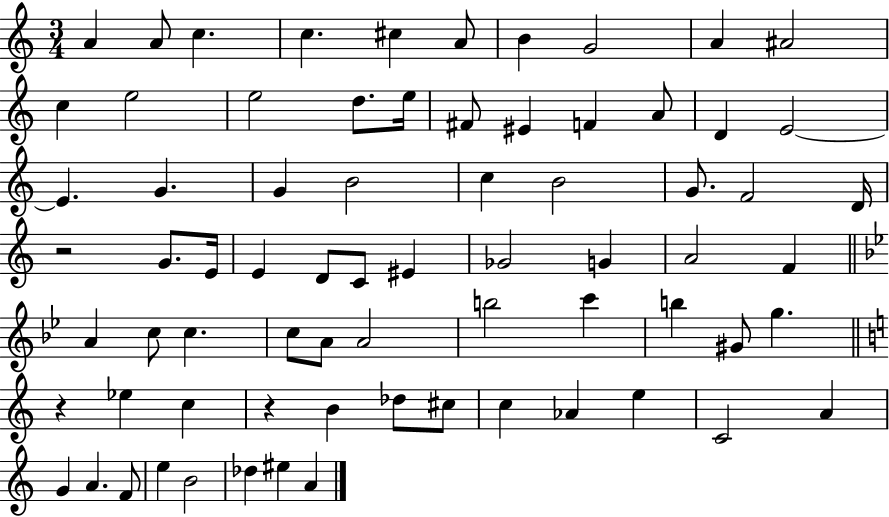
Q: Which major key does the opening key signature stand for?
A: C major